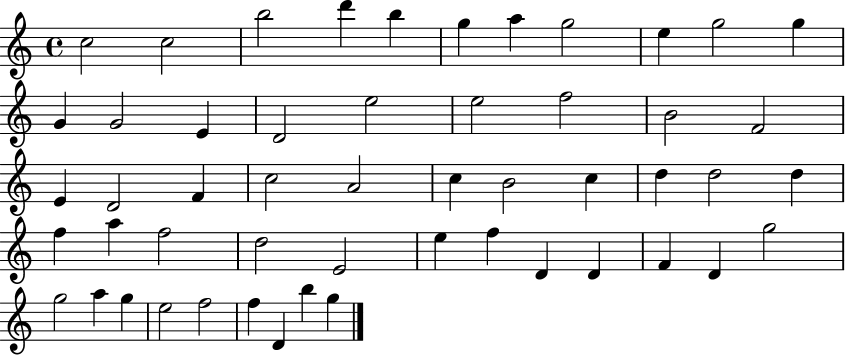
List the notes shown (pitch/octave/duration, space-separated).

C5/h C5/h B5/h D6/q B5/q G5/q A5/q G5/h E5/q G5/h G5/q G4/q G4/h E4/q D4/h E5/h E5/h F5/h B4/h F4/h E4/q D4/h F4/q C5/h A4/h C5/q B4/h C5/q D5/q D5/h D5/q F5/q A5/q F5/h D5/h E4/h E5/q F5/q D4/q D4/q F4/q D4/q G5/h G5/h A5/q G5/q E5/h F5/h F5/q D4/q B5/q G5/q